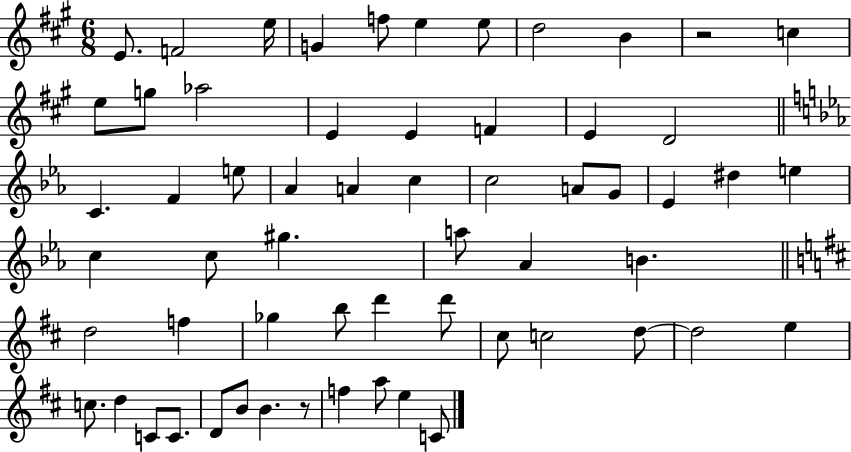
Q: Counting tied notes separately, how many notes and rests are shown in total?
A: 60